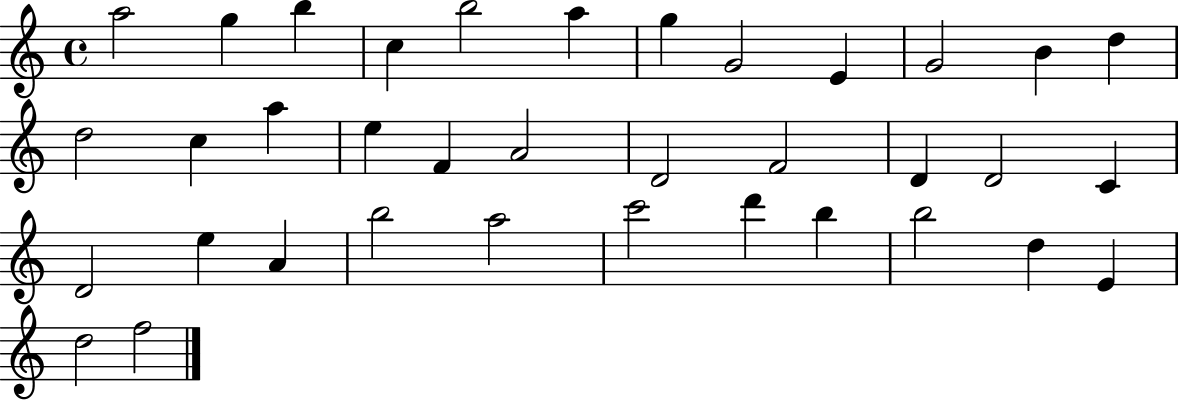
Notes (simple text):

A5/h G5/q B5/q C5/q B5/h A5/q G5/q G4/h E4/q G4/h B4/q D5/q D5/h C5/q A5/q E5/q F4/q A4/h D4/h F4/h D4/q D4/h C4/q D4/h E5/q A4/q B5/h A5/h C6/h D6/q B5/q B5/h D5/q E4/q D5/h F5/h